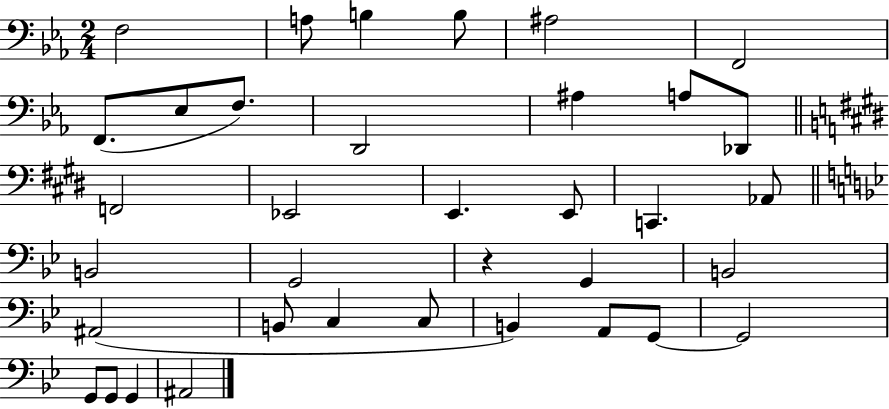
{
  \clef bass
  \numericTimeSignature
  \time 2/4
  \key ees \major
  f2 | a8 b4 b8 | ais2 | f,2 | \break f,8.( ees8 f8.) | d,2 | ais4 a8 des,8 | \bar "||" \break \key e \major f,2 | ees,2 | e,4. e,8 | c,4. aes,8 | \break \bar "||" \break \key bes \major b,2 | g,2 | r4 g,4 | b,2 | \break ais,2( | b,8 c4 c8 | b,4) a,8 g,8~ | g,2 | \break g,8 g,8 g,4 | ais,2 | \bar "|."
}